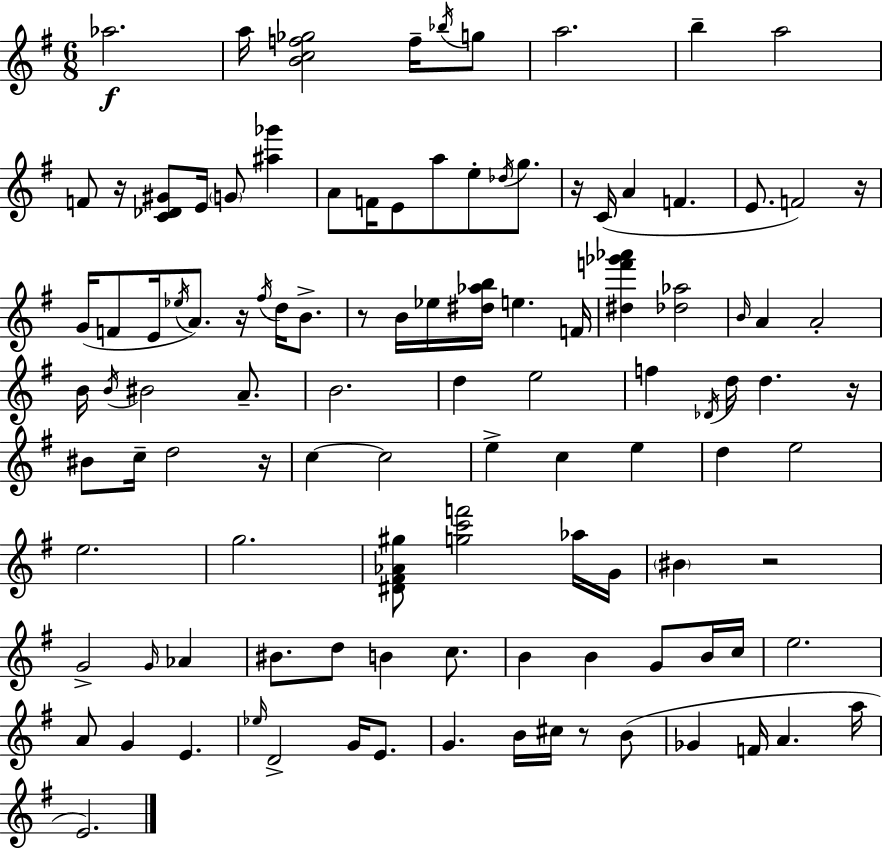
Ab5/h. A5/s [B4,C5,F5,Gb5]/h F5/s {Bb5/s} G5/e A5/h. B5/q A5/h F4/e R/s [C4,Db4,G#4]/e E4/s G4/e [A#5,Gb6]/q A4/e F4/s E4/e A5/e E5/e {Db5/s} G5/e. R/s C4/s A4/q F4/q. E4/e. F4/h R/s G4/s F4/e E4/s {Eb5/s} A4/e. R/s {F#5/s} D5/s B4/e. R/e B4/s Eb5/s [D#5,Ab5,B5]/s E5/q. F4/s [D#5,F6,Gb6,Ab6]/q [Db5,Ab5]/h {B4/s} A4/q A4/h B4/s {B4/s} B#4/h A4/e. B4/h. D5/q E5/h F5/q {Db4/s} D5/s D5/q. R/s B#4/e C5/s D5/h R/s C5/q C5/h E5/q C5/q E5/q D5/q E5/h E5/h. G5/h. [D#4,F#4,Ab4,G#5]/e [G5,C6,F6]/h Ab5/s G4/s B#4/q R/h G4/h {G4/s} Ab4/q B#4/e. D5/e B4/q C5/e. B4/q B4/q G4/e B4/s C5/s E5/h. A4/e G4/q E4/q. {Eb5/s} D4/h G4/s E4/e. G4/q. B4/s C#5/s R/e B4/e Gb4/q F4/s A4/q. A5/s E4/h.